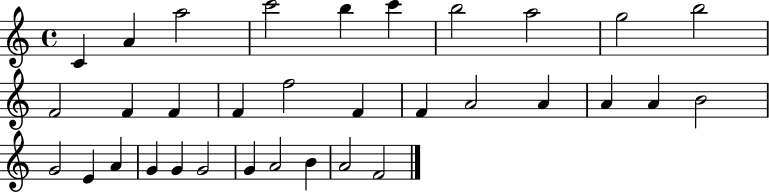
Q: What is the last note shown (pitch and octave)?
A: F4